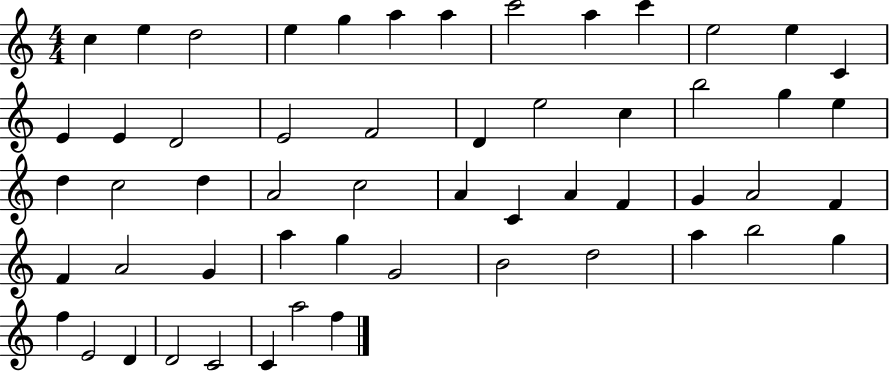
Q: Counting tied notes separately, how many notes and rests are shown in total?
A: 55